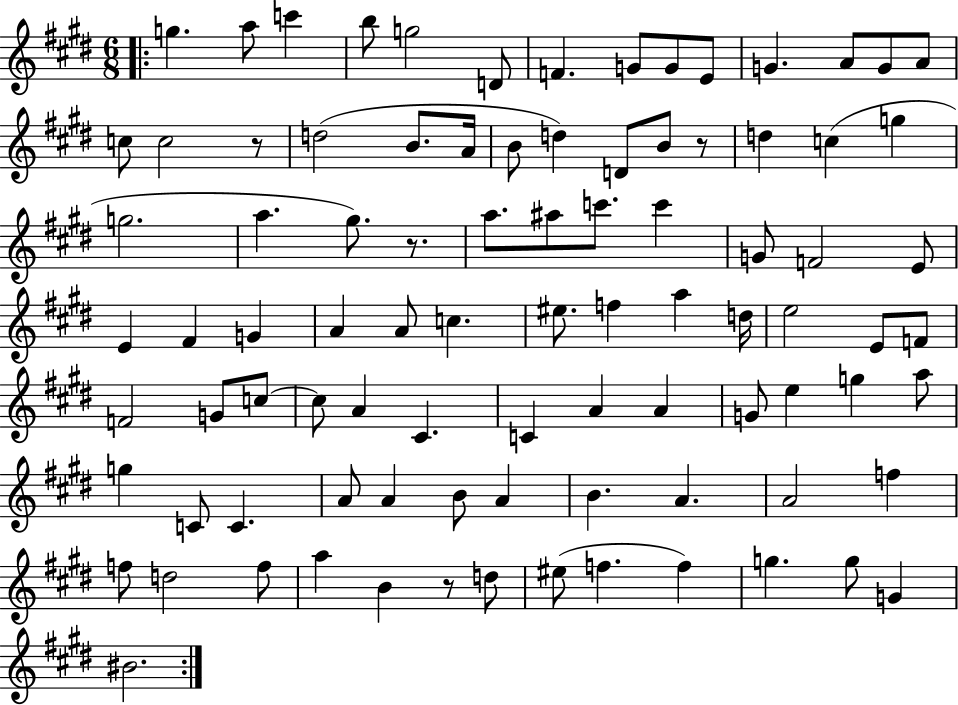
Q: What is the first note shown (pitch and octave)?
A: G5